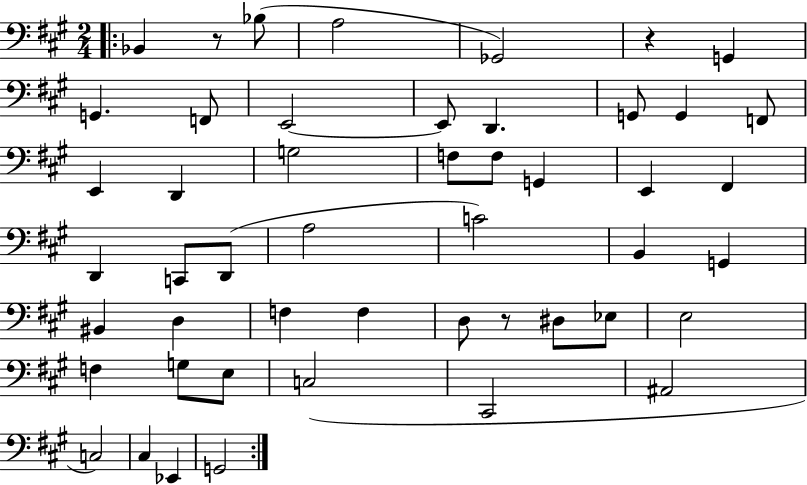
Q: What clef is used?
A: bass